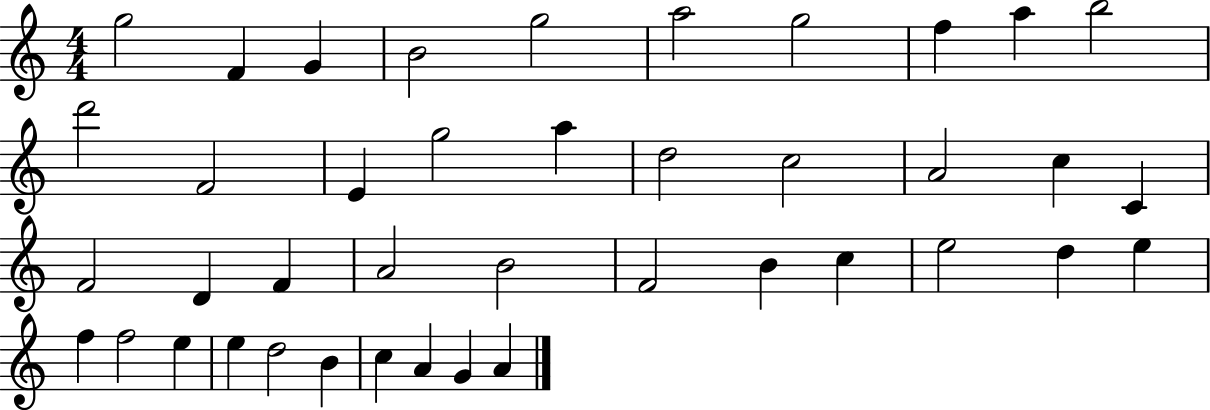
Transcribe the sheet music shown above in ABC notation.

X:1
T:
M:4/4
L:1/8
K:C
g4 F2 G2 | B4 g4 | a4 g4 | f2 a2 b4 |
d'4 F4 | E2 g4 a2 | d4 c4 | A4 c2 C2 |
F4 D2 F2 | A4 B4 | F4 B2 c2 | e4 d2 e2 |
f2 f4 e2 | e2 d4 B2 | c2 A2 G2 A2 |]